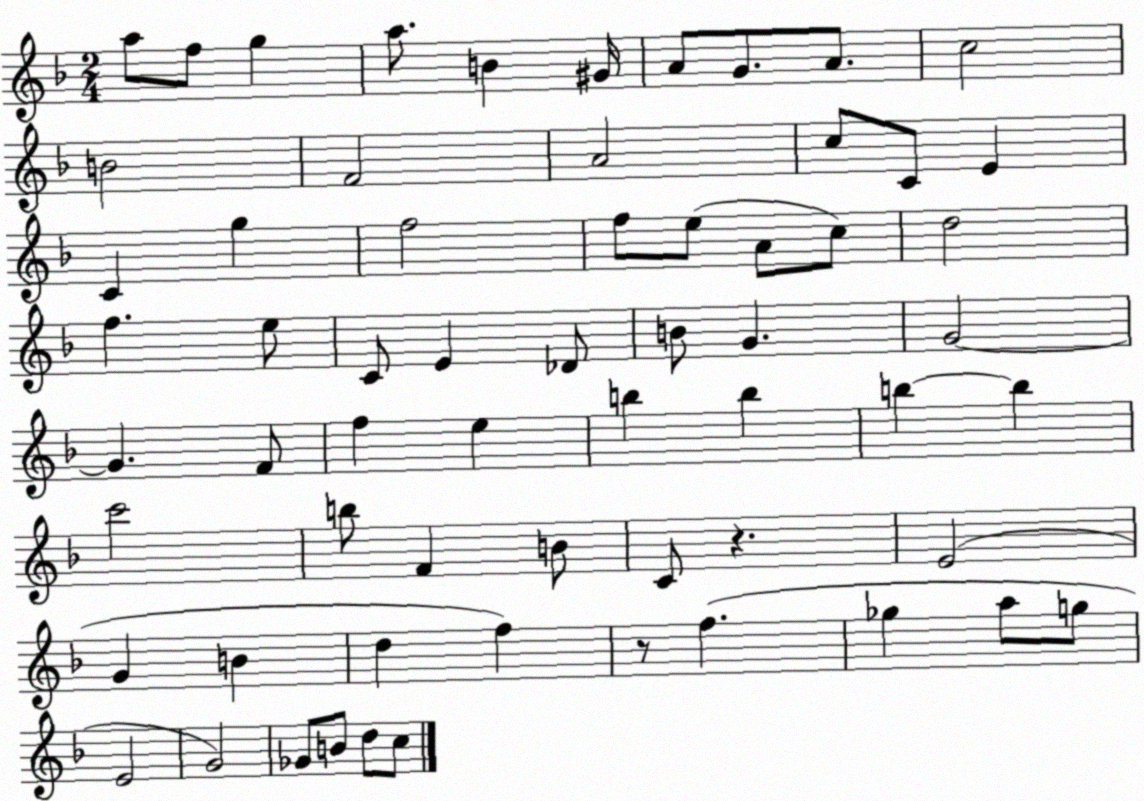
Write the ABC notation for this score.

X:1
T:
M:2/4
L:1/8
K:F
a f g2 | a3/2 =B2 ^G/2 | A G3/2 A3/2 | c4 |
=B4 | F4 | A4 | c C E2 |
C2 g2 | f4 | f (e A c) | d4 |
f3 e | C E2 _D | =B G3 | G4- |
G3 F | f2 e2 | =b2 =b2 | =b2- =b2 |
c'4 | =b F2 =B | C z3 | (E4 |
G2 =B2 | d2 f2) | z (f3 | _g2 a =g |
E4 | G4) | _G =B d c |]